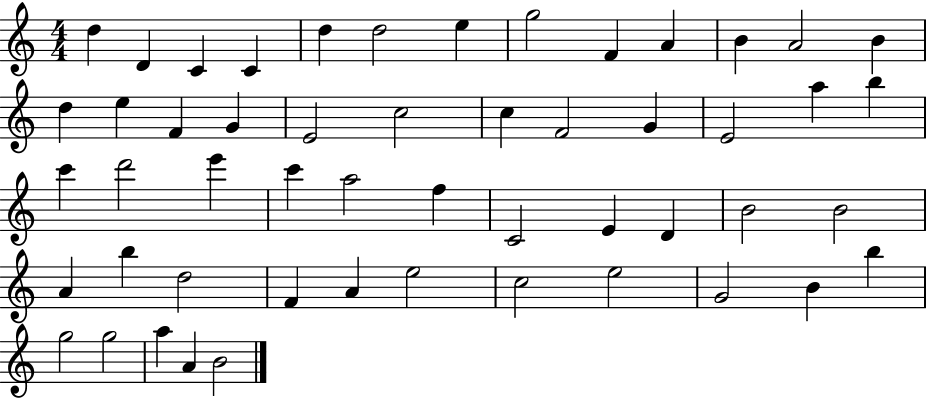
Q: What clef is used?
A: treble